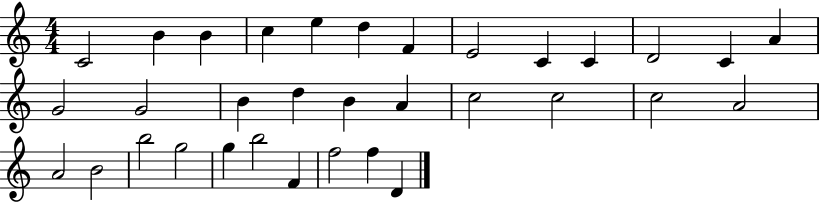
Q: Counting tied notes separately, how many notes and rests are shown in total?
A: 33